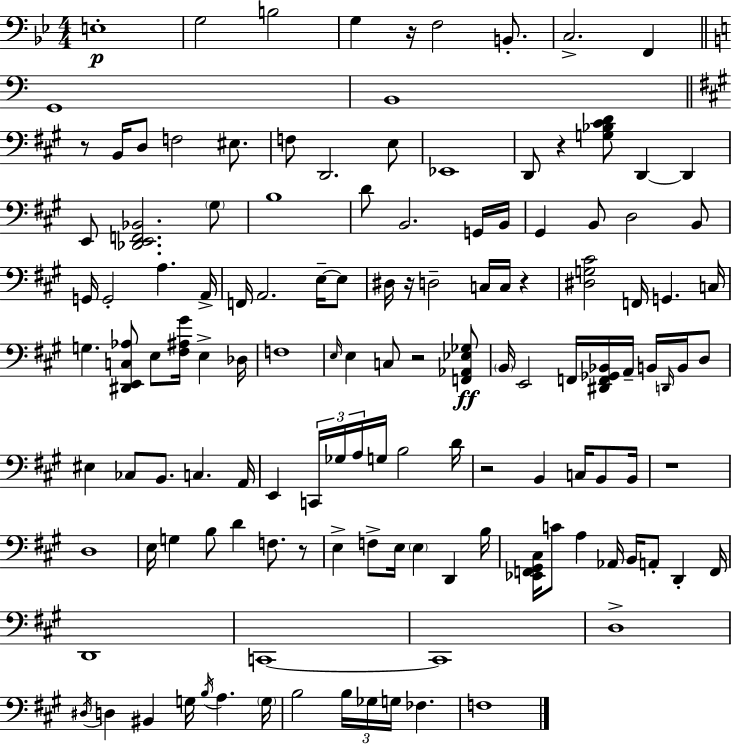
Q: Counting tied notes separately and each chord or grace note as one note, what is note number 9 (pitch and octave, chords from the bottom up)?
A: G2